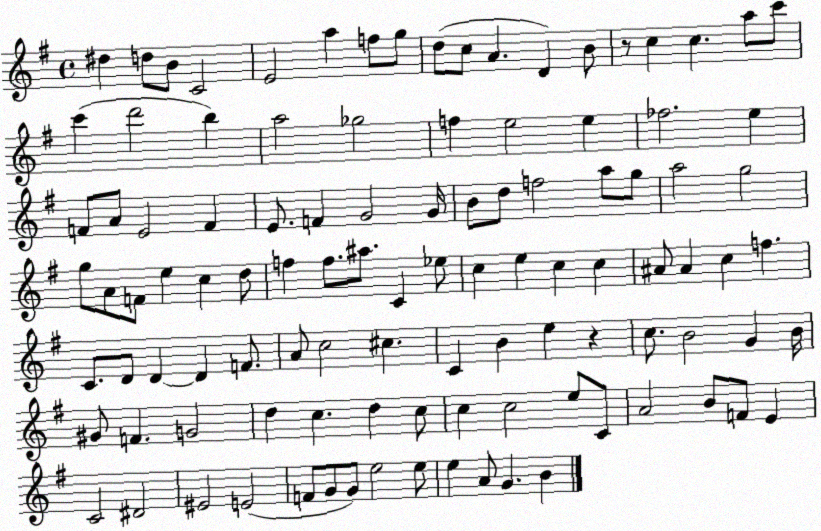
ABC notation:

X:1
T:
M:C
L:1/8
K:G
^d2 =d B C4 | E4 a2 =f g | (d c A3 D2) B | z c2 c3 a c' |
(c'2 d'4 b2) | a4 _g4 | =f2 e4 e2 | _f6 e2 |
=F A E4 =F2 | E3/2 =F2 G4 G/2 | B d =f4 a g | a4 g4 |
g A =F e2 c2 d | =f2 =f3/2 ^a3/2 C2 _e | c2 e2 c2 c2 | ^A ^A2 c2 =f3 |
C3/2 D D2- D2 =F3/2 | A c4 ^c3 | C2 B2 e2 z2 | c3/2 B4 G2 B/2 |
^G =F3 =G4 | d2 c3 d2 c | c2 c4 e C | A4 B =F E2 |
C4 ^D4 | ^E4 (=E4 | =F G G) e4 e | e2 A G3 B2 |]